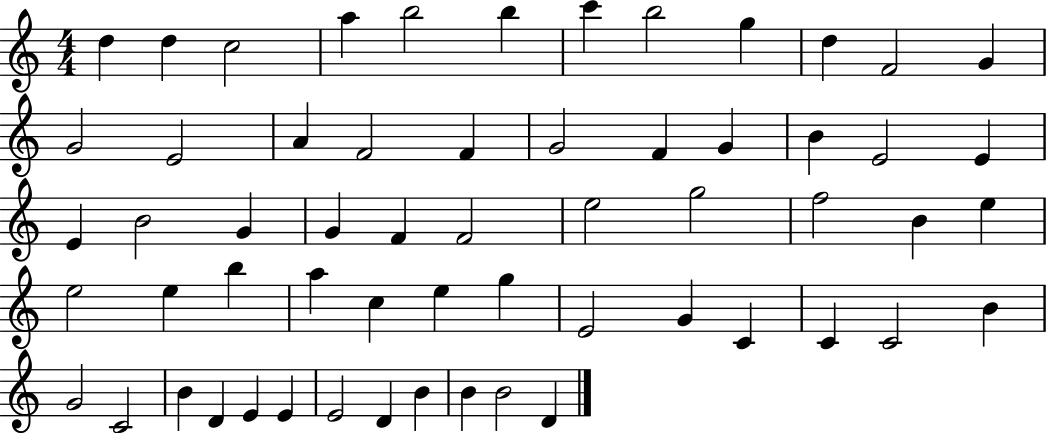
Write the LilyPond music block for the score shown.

{
  \clef treble
  \numericTimeSignature
  \time 4/4
  \key c \major
  d''4 d''4 c''2 | a''4 b''2 b''4 | c'''4 b''2 g''4 | d''4 f'2 g'4 | \break g'2 e'2 | a'4 f'2 f'4 | g'2 f'4 g'4 | b'4 e'2 e'4 | \break e'4 b'2 g'4 | g'4 f'4 f'2 | e''2 g''2 | f''2 b'4 e''4 | \break e''2 e''4 b''4 | a''4 c''4 e''4 g''4 | e'2 g'4 c'4 | c'4 c'2 b'4 | \break g'2 c'2 | b'4 d'4 e'4 e'4 | e'2 d'4 b'4 | b'4 b'2 d'4 | \break \bar "|."
}